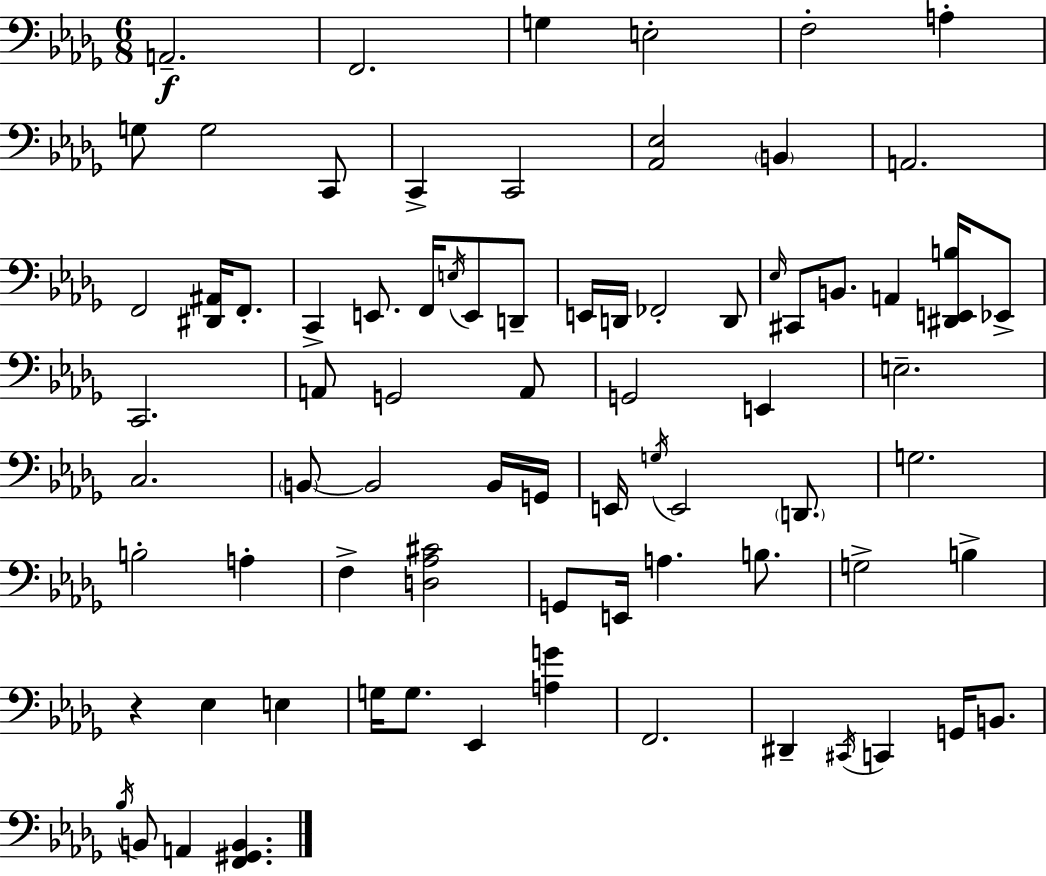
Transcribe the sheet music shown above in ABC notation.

X:1
T:
M:6/8
L:1/8
K:Bbm clef=bass
!f!!tenuto!=A,,6 | F,,6 | =G,2 .=E,4 | .F,4 .=A,2 |
=G, =G,4 C,, | !accent!C,,2 C,,4 | [A,,E,]4 =B,,2 | =A,,6 |
F,,4 [^D,,^A,,]/2 .F,,3/2 | !accent!C,,2 =E,,3/2 F,,/2 {/=E,/2} =E,, !tenuto!=D,, | =E,,/2 =D,,/2 ._F,,4 =D,, | {E,/2} ^C,, =B,,3/2 =A,,2 [^D,,=E,,=B,]/2 !accent!_E,, |
C,,6 | =A,, =G,,4 =A,, | =G,,4 =E,,2 | !tenuto!=E,6 |
C,6 | =B,,- =B,,4 =B,,/2 =G,,/2 | =E,,/2 {/=G,/2} =E,,4 =D,,3/2 | =G,6 |
.=B,4 .=A,2 | !accent!F,2 [=D,A,^C]4 | =G,, =E,,/2 =A,3 =B,3/2 | !accent!=G,4 !accent!=B,2 |
z2 E,2 =E,2 | =G,/2 =G,3/2 E,,2 [=A,=G]2 | F,,6 | !tenuto!^D,,2 {/^C,,/2} =C,,2 =G,,/2 =B,,3/2 |
{/B,/2} =B,, =A,,2 [F,,^G,,=B,,]3 |]